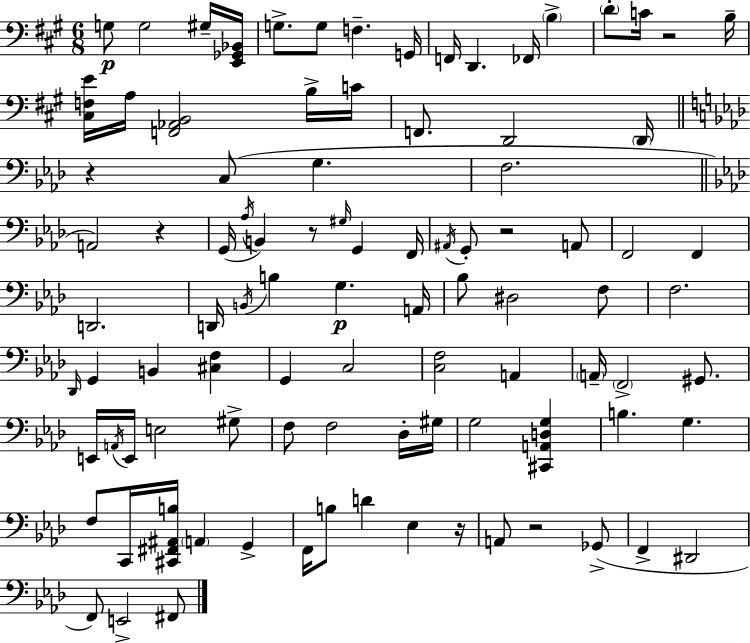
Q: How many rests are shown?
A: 7